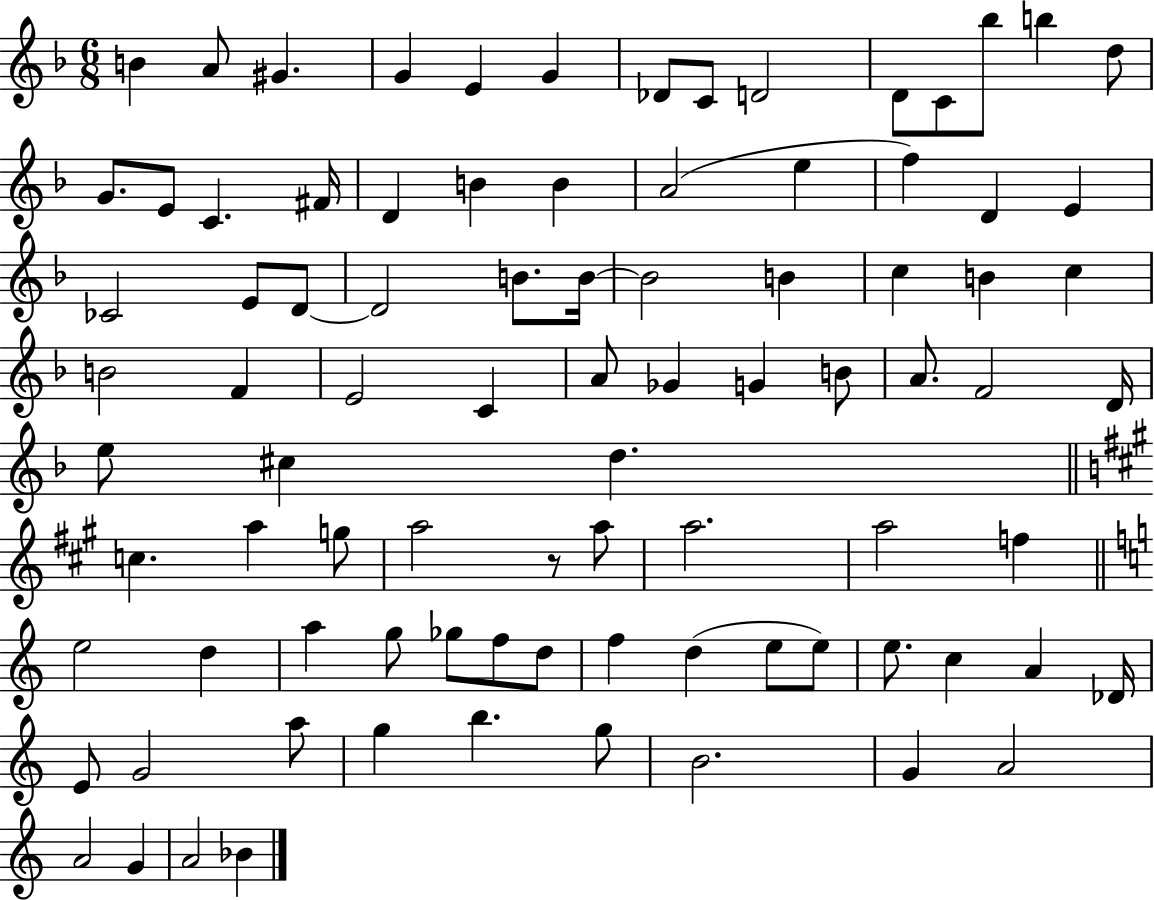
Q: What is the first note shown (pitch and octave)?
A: B4